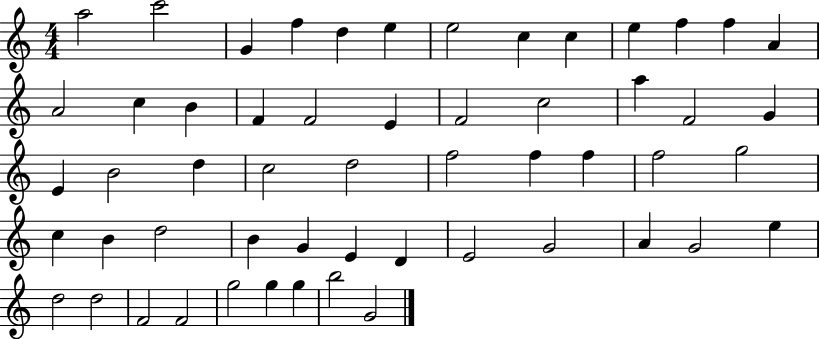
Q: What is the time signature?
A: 4/4